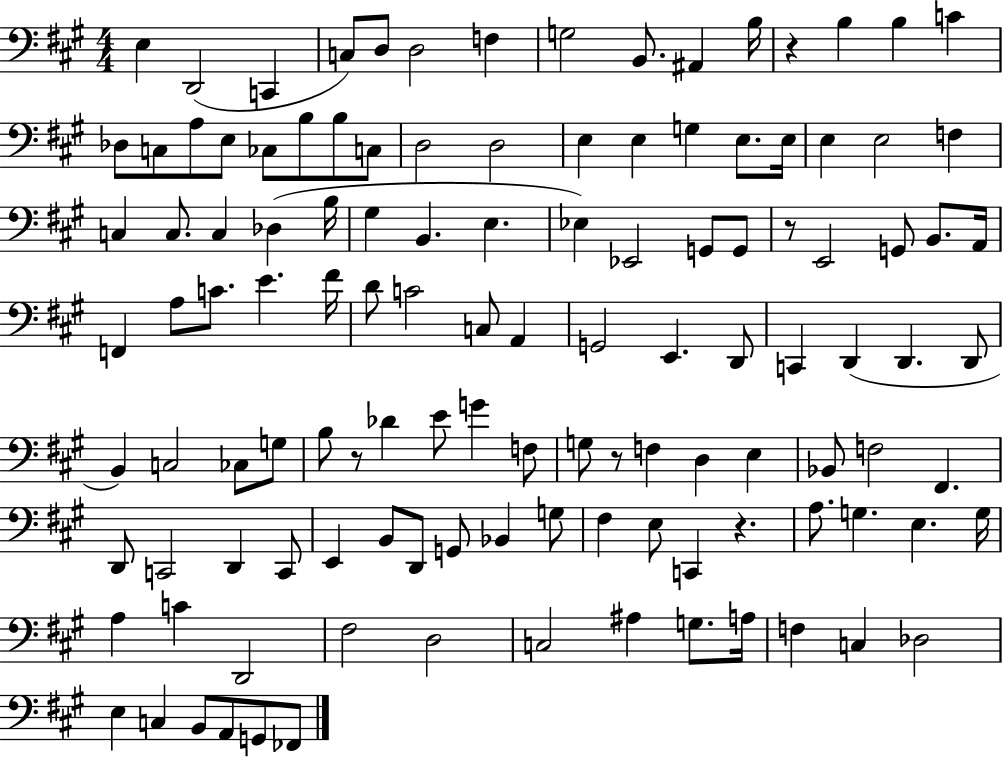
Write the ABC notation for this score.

X:1
T:
M:4/4
L:1/8
K:A clef=bass
E,2 (D,,4 =C,,2 | =C,) D, D,4 =F,2 | =G,4 B,,3/2 ^A,,2 B,/2 | z2 B,2 B,2 =C2 |
_D, =C, A, E, _C, B, B, =C, | D,4 D,4 | E,2 E,2 =G,2 E,3/2 E,/2 | E,2 E,4 =F,2 |
=C,2 =C,3/2 =C,2 (_D,2 B,/2 | G,2 B,,3 E,3 | _E,2) _E,,4 =G,, =G,, | z E,,4 =G,, B,,3/2 A,,/2 |
=F,,2 A, =C3/2 E3 ^F/2 | D =C4 =C, A,,2 | =G,,4 E,,3 D,, | =C,,2 (D,,2 D,,3 D,, |
B,,2) =C,4 _C, =G, | B, z _D2 E =G2 =F, | =G, z =F,2 D,2 E,2 | _B,, =F,4 ^F,,3 |
D,, =C,,4 D,,2 =C,, | E,,2 B,, D,, =G,, _B,,2 =G, | F,2 E, =C,,2 z3 | A,3/2 =G,3 E,3 =G,/2 |
A,2 =C2 D,,4 | F,4 D,4 | =C,4 ^A,2 =G,3/2 =A,/2 | =F,2 =C,2 _D,4 |
E,2 =C,2 B,, A,, =G,, _F,, |]